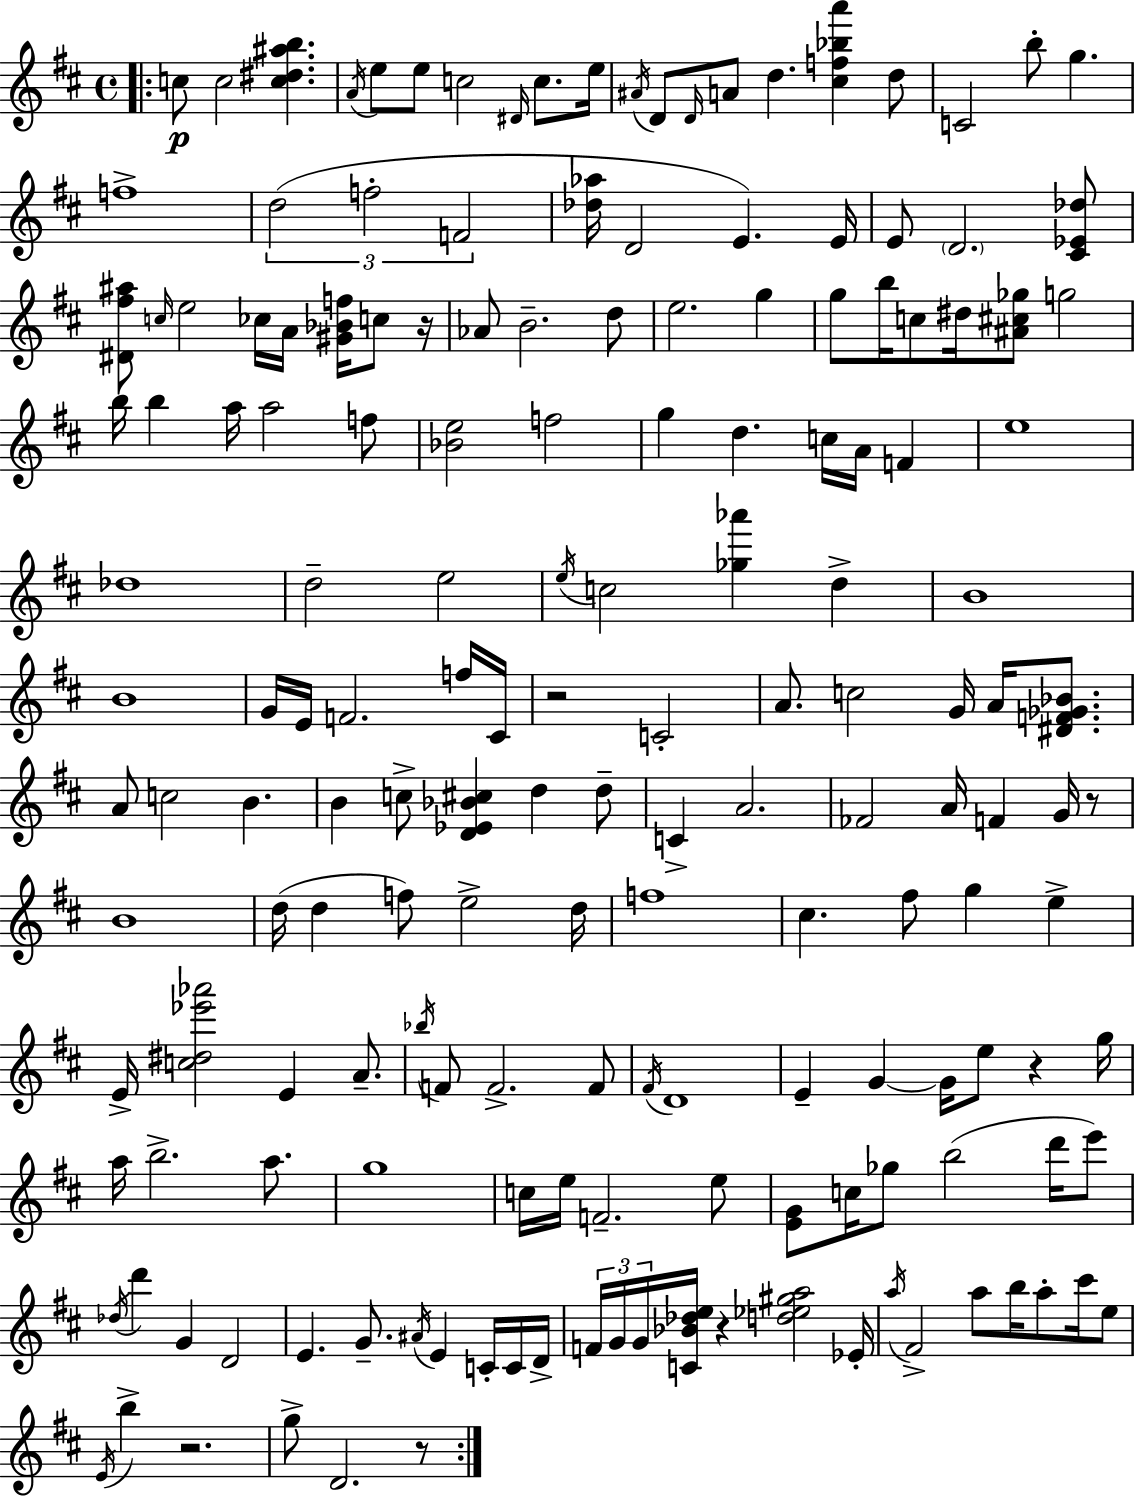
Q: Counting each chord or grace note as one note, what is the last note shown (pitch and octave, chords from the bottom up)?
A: D4